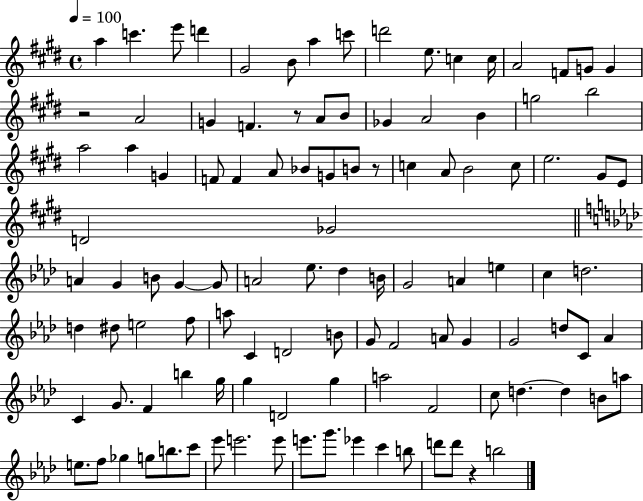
{
  \clef treble
  \time 4/4
  \defaultTimeSignature
  \key e \major
  \tempo 4 = 100
  a''4 c'''4. e'''8 d'''4 | gis'2 b'8 a''4 c'''8 | d'''2 e''8. c''4 c''16 | a'2 f'8 g'8 g'4 | \break r2 a'2 | g'4 f'4. r8 a'8 b'8 | ges'4 a'2 b'4 | g''2 b''2 | \break a''2 a''4 g'4 | f'8 f'4 a'8 bes'8 g'8 b'8 r8 | c''4 a'8 b'2 c''8 | e''2. gis'8 e'8 | \break d'2 ges'2 | \bar "||" \break \key f \minor a'4 g'4 b'8 g'4~ g'8 | a'2 ees''8. des''4 b'16 | g'2 a'4 e''4 | c''4 d''2. | \break d''4 dis''8 e''2 f''8 | a''8 c'4 d'2 b'8 | g'8 f'2 a'8 g'4 | g'2 d''8 c'8 aes'4 | \break c'4 g'8. f'4 b''4 g''16 | g''4 d'2 g''4 | a''2 f'2 | c''8 d''4.~ d''4 b'8 a''8 | \break e''8. f''8 ges''4 g''8 b''8. c'''8 | ees'''8 e'''2. e'''8 | e'''8. g'''8. ees'''4 c'''4 b''8 | d'''8 d'''8 r4 b''2 | \break \bar "|."
}